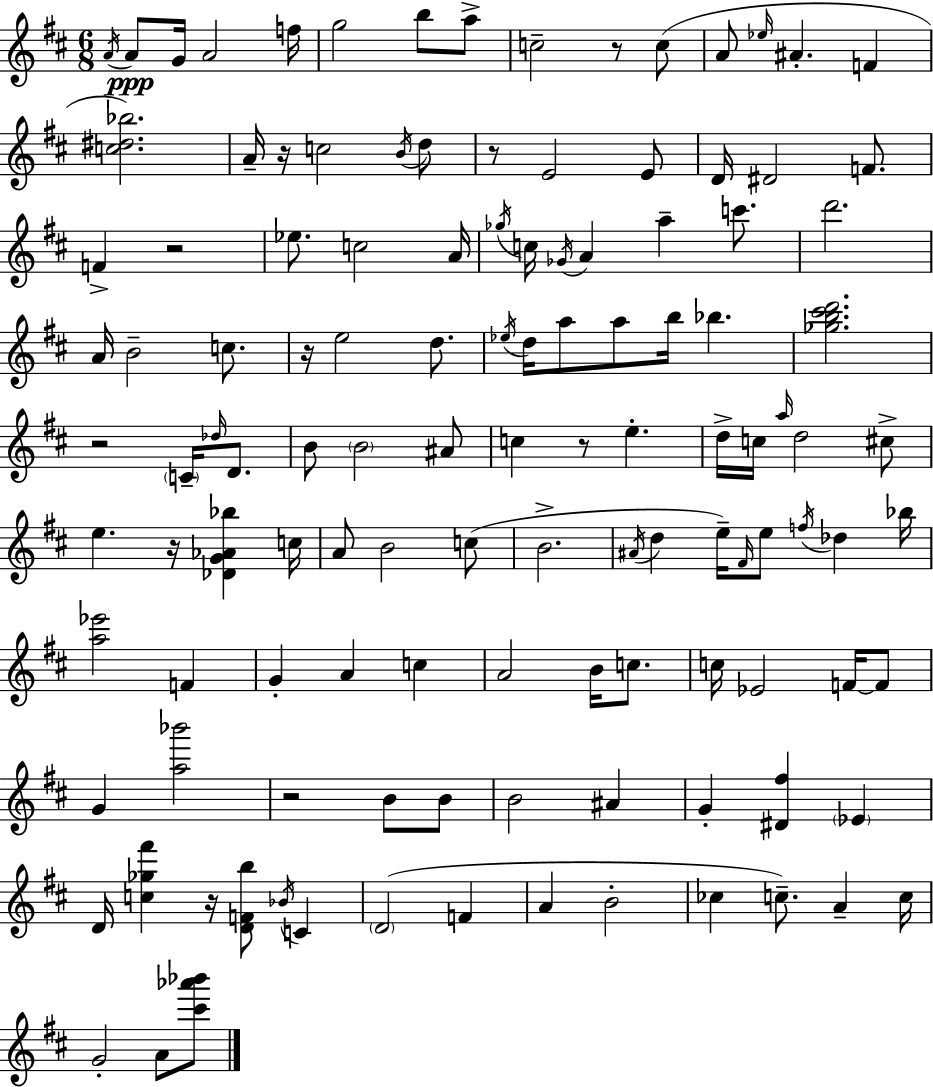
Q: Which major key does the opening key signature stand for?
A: D major